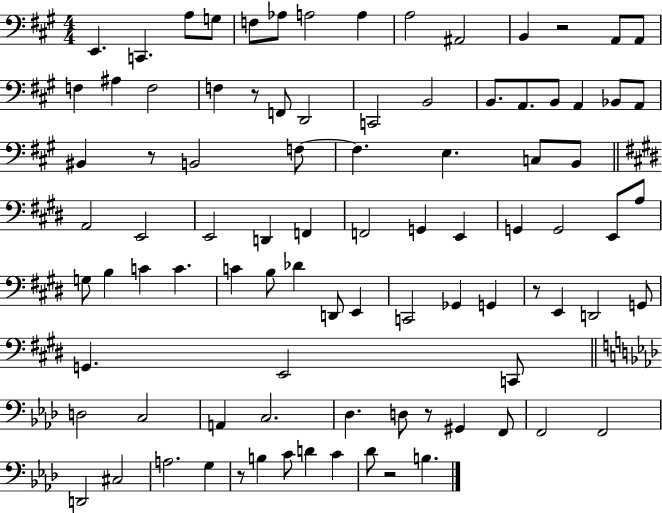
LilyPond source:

{
  \clef bass
  \numericTimeSignature
  \time 4/4
  \key a \major
  e,4. c,4. a8 g8 | f8 aes8 a2 a4 | a2 ais,2 | b,4 r2 a,8 a,8 | \break f4 ais4 f2 | f4 r8 f,8 d,2 | c,2 b,2 | b,8. a,8. b,8 a,4 bes,8 a,8 | \break bis,4 r8 b,2 f8~ | f4. e4. c8 b,8 | \bar "||" \break \key e \major a,2 e,2 | e,2 d,4 f,4 | f,2 g,4 e,4 | g,4 g,2 e,8 a8 | \break g8 b4 c'4 c'4. | c'4 b8 des'4 d,8 e,4 | c,2 ges,4 g,4 | r8 e,4 d,2 g,8 | \break g,4. e,2 c,8 | \bar "||" \break \key aes \major d2 c2 | a,4 c2. | des4. d8 r8 gis,4 f,8 | f,2 f,2 | \break d,2 cis2 | a2. g4 | r8 b4 c'8 d'4 c'4 | des'8 r2 b4. | \break \bar "|."
}